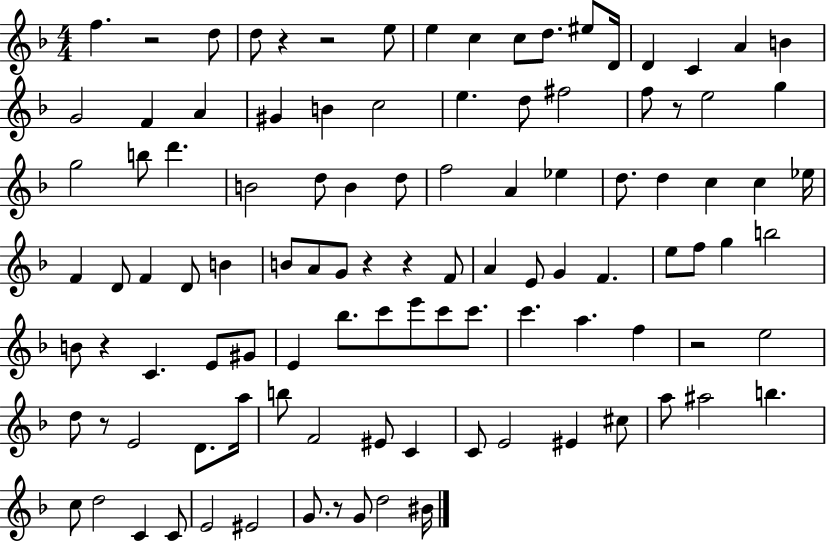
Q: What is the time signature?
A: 4/4